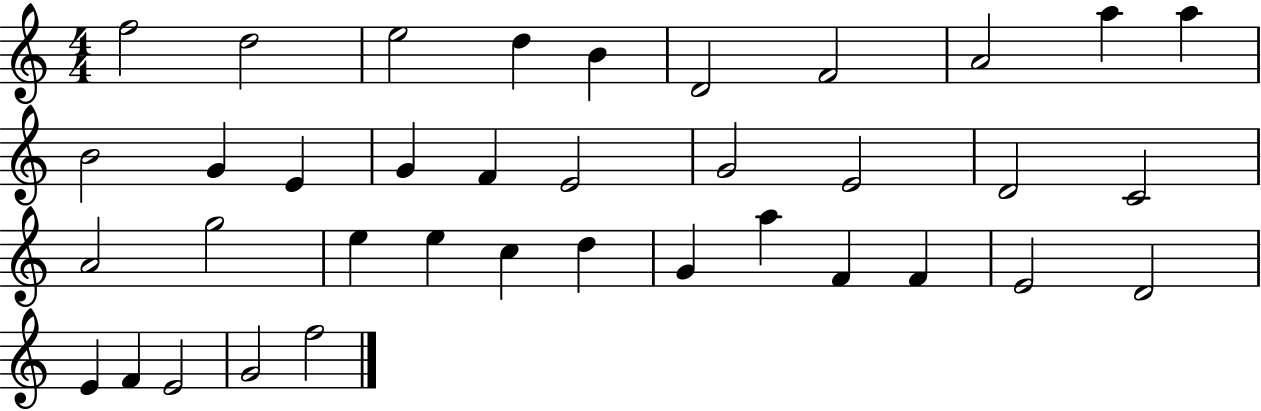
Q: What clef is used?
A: treble